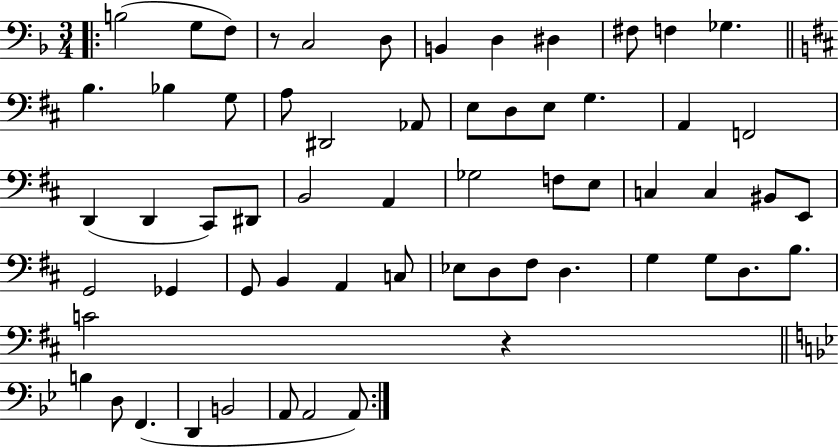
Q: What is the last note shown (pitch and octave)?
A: A2